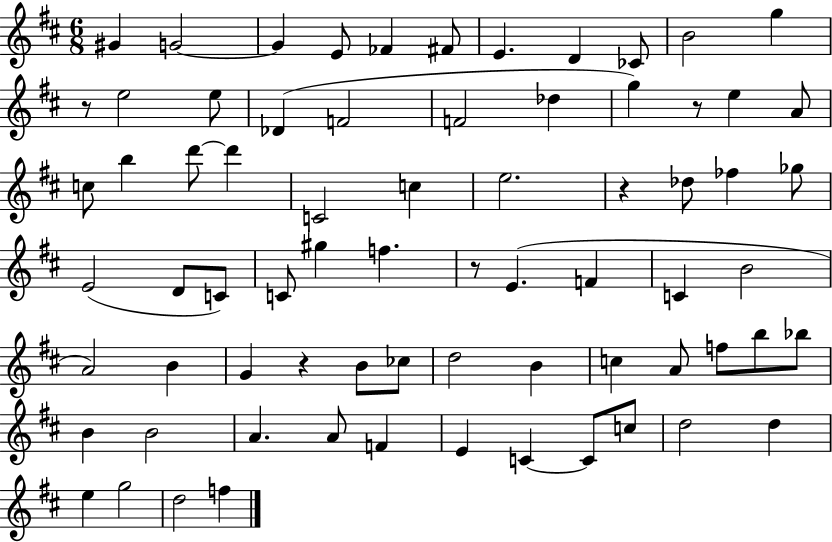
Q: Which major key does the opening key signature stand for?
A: D major